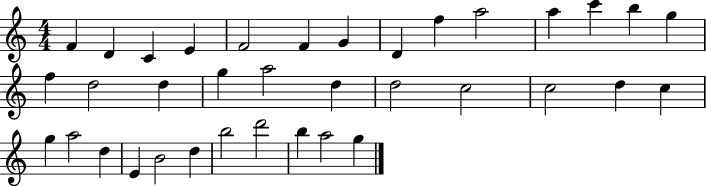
{
  \clef treble
  \numericTimeSignature
  \time 4/4
  \key c \major
  f'4 d'4 c'4 e'4 | f'2 f'4 g'4 | d'4 f''4 a''2 | a''4 c'''4 b''4 g''4 | \break f''4 d''2 d''4 | g''4 a''2 d''4 | d''2 c''2 | c''2 d''4 c''4 | \break g''4 a''2 d''4 | e'4 b'2 d''4 | b''2 d'''2 | b''4 a''2 g''4 | \break \bar "|."
}